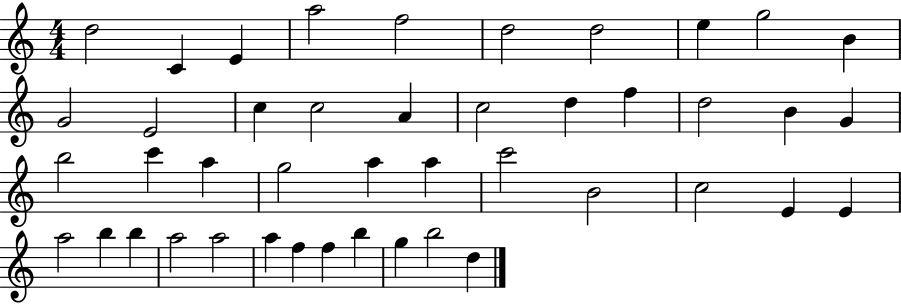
D5/h C4/q E4/q A5/h F5/h D5/h D5/h E5/q G5/h B4/q G4/h E4/h C5/q C5/h A4/q C5/h D5/q F5/q D5/h B4/q G4/q B5/h C6/q A5/q G5/h A5/q A5/q C6/h B4/h C5/h E4/q E4/q A5/h B5/q B5/q A5/h A5/h A5/q F5/q F5/q B5/q G5/q B5/h D5/q